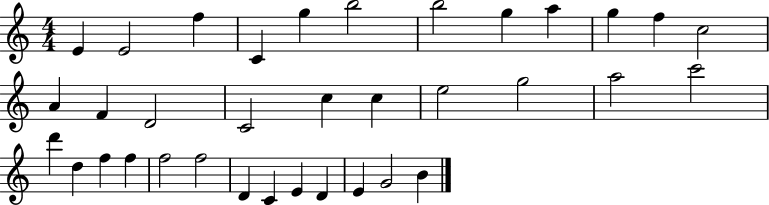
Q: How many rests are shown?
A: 0